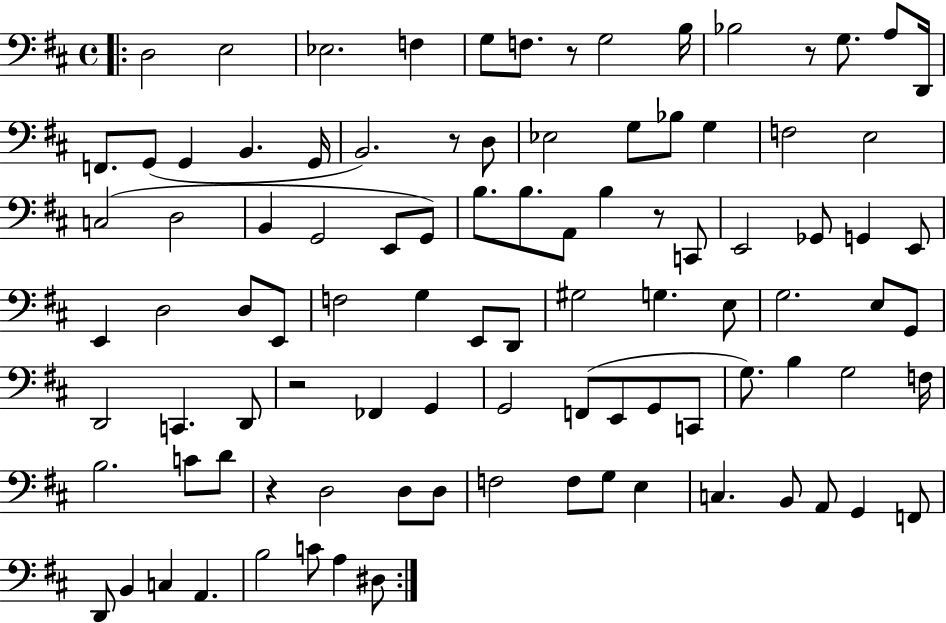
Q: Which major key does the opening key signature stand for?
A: D major